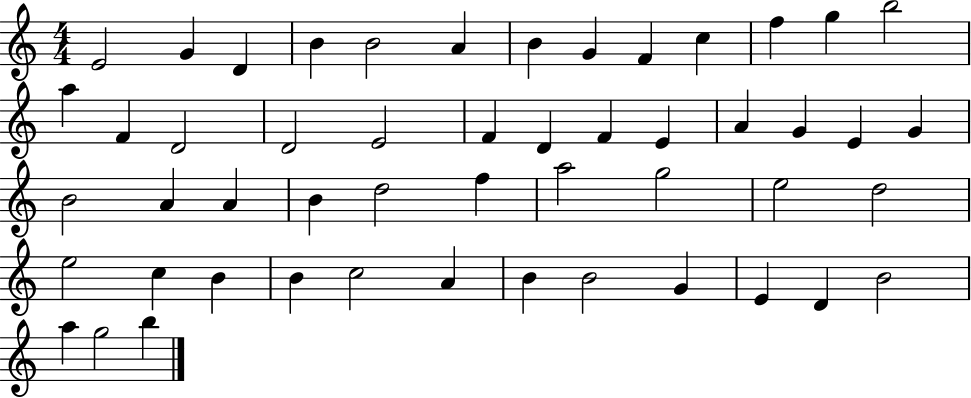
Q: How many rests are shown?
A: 0